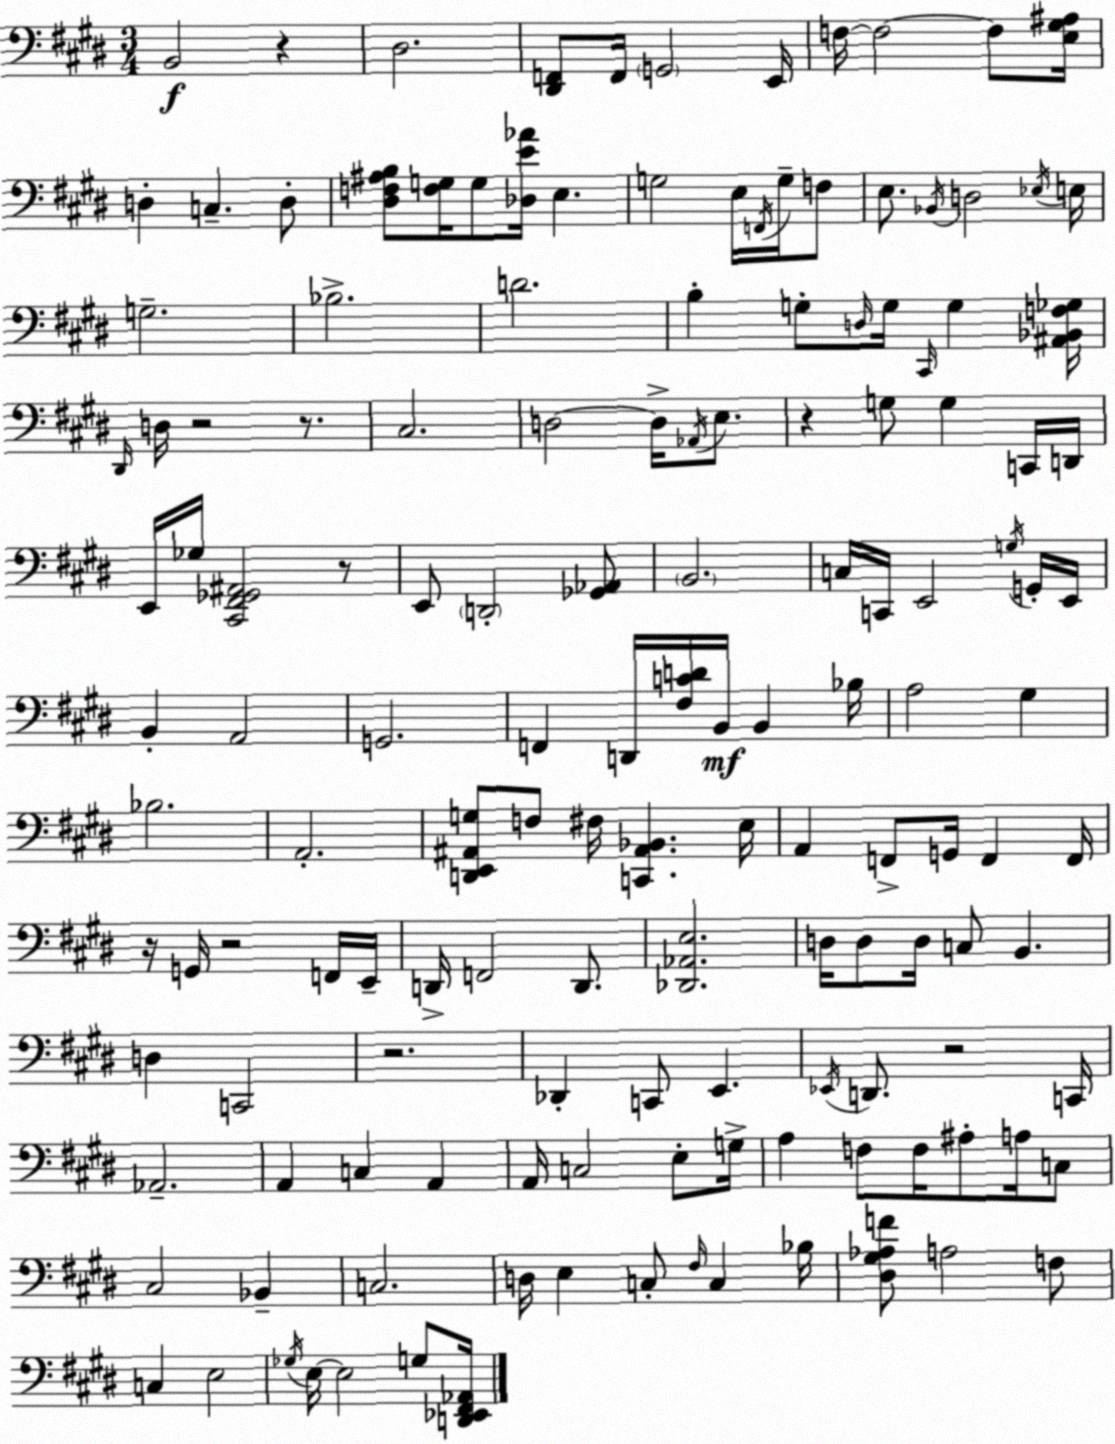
X:1
T:
M:3/4
L:1/8
K:E clef=bass
!f!B,,4 z2 | D,6 | [D,,=F,,] =F,,/2 =G,,4 E,,/2 | =F,/2- =F,4- =F, [E,G,^A,]/2 |
.=D,2 !tenuto!=C,3 .=D, | [D,=F,^A,B,] [=F,=G,]/2 =G, [_D,E_A]/2 E,3 | =G,4 E,/2 {/=F,,/2} !tenuto!=G,/2 =F, | E,3/2 {/_B,,/2} =D,4 {/_E,/2} =E,/2 |
!tenuto!=G,6 | !accent!_B,6 | =D6 | .B,2 .=G, {=D,/2} =G,/2 {C,,/2} =G,2 [^A,,_B,,=F,_G,]/2 |
{D,,/2} =D,/2 z4 z3/2 | C,6 | =D,4- !accent!=D,/2 {/_A,,/2} E,3/2 | z2 =G, =G,2 =C,,/2 =D,,/2 |
E,,/2 _G,/2 [C,,F,,_G,,^A,,]4 z | E,, .=D,,4 [_G,,_A,,] | B,,6 | =C,/2 =C,,/2 E,,4 {/=G,/2} .=G,,/2 E,,/2 |
.B,,2 A,,4 | =G,,6 | =F,,2 =D,,/2 [^F,=C=D]/2 !mf!B,,/2 B,,2 _B,/2 | A,4 G,2 |
_B,6 | .A,,6 | [=D,,E,,^A,,=G,] =F, ^F,/2 [=C,,^A,,_B,,]3 E,/2 | A,,2 !accent!=F,, =G,,/2 =F,,2 =F,,/2 |
z/2 =G,,/2 z4 =F,,/2 !tenuto!E,,/2 | !accent!=D,,/2 =F,,4 =D,,3/2 | [_D,,_A,,E,]6 | =D,/2 =D, =D,/2 =C, B,,3 |
=D,2 =C,,4 | z6 | ._D,,2 =C,, E,,3 | {/_E,,/2} =D,,3/2 z4 =C,,/2 |
!tenuto!_A,,6 | A,,2 =C,2 A,,2 | A,,/2 =C,4 .E, !accent!=G,/2 | A,2 =F, =F,/2 .^A, =A,/2 =C, |
C,4 !tenuto!_B,,2 | =C,6 | =D,/2 E,2 .=C, {F,/2} =C,2 _B,/2 | [D,G,_A,=F] =A,4 =F, |
=C,2 E,4 | {/_G,/2} E,/2- E,4 =G, [=D,,_E,,F,,_A,,]/2 |]